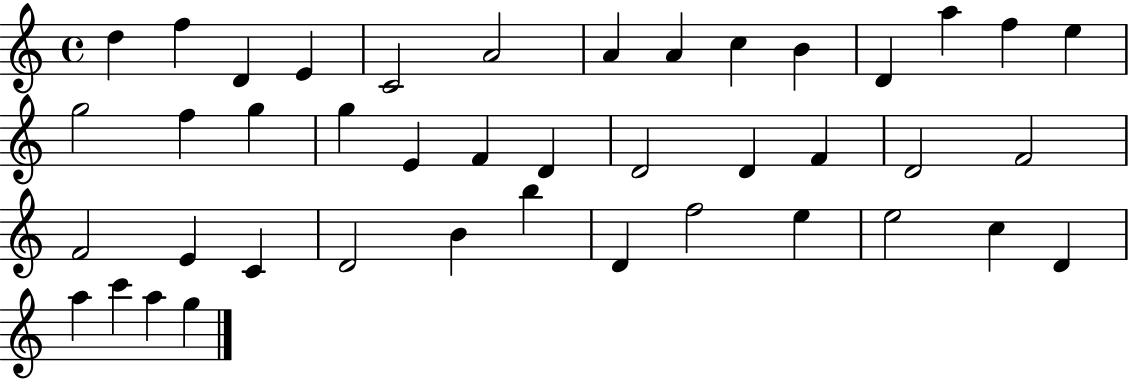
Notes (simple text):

D5/q F5/q D4/q E4/q C4/h A4/h A4/q A4/q C5/q B4/q D4/q A5/q F5/q E5/q G5/h F5/q G5/q G5/q E4/q F4/q D4/q D4/h D4/q F4/q D4/h F4/h F4/h E4/q C4/q D4/h B4/q B5/q D4/q F5/h E5/q E5/h C5/q D4/q A5/q C6/q A5/q G5/q